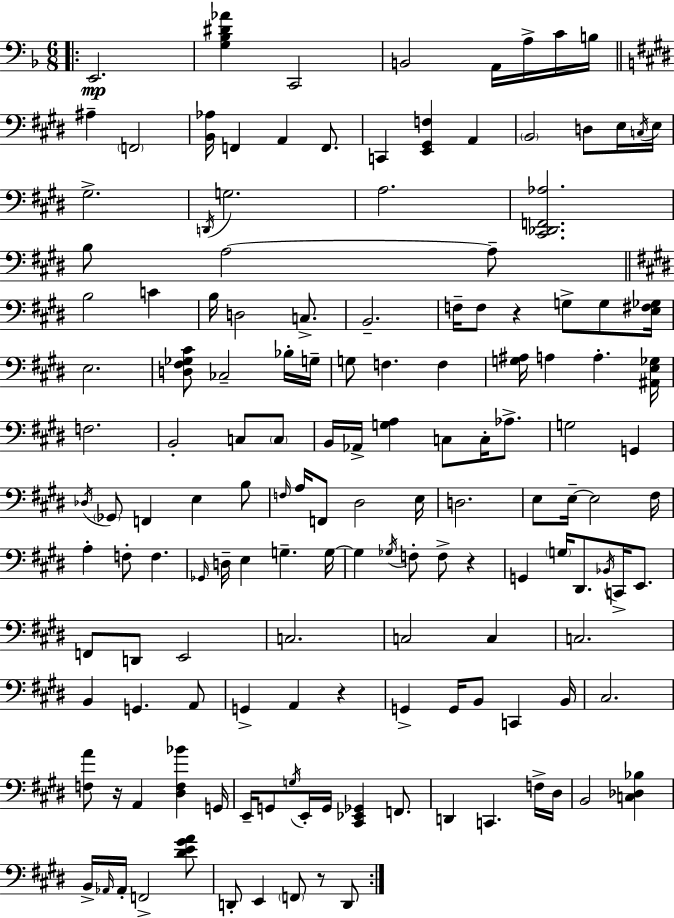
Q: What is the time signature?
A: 6/8